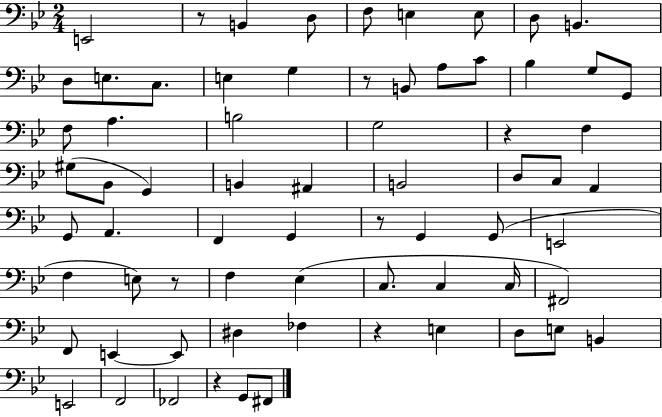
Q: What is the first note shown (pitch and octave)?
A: E2